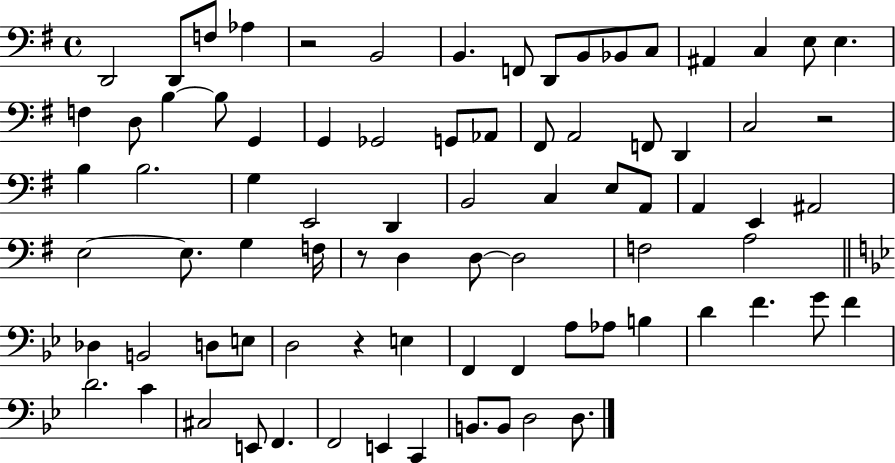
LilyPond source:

{
  \clef bass
  \time 4/4
  \defaultTimeSignature
  \key g \major
  d,2 d,8 f8 aes4 | r2 b,2 | b,4. f,8 d,8 b,8 bes,8 c8 | ais,4 c4 e8 e4. | \break f4 d8 b4~ b8 g,4 | g,4 ges,2 g,8 aes,8 | fis,8 a,2 f,8 d,4 | c2 r2 | \break b4 b2. | g4 e,2 d,4 | b,2 c4 e8 a,8 | a,4 e,4 ais,2 | \break e2~ e8. g4 f16 | r8 d4 d8~ d2 | f2 a2 | \bar "||" \break \key bes \major des4 b,2 d8 e8 | d2 r4 e4 | f,4 f,4 a8 aes8 b4 | d'4 f'4. g'8 f'4 | \break d'2. c'4 | cis2 e,8 f,4. | f,2 e,4 c,4 | b,8. b,8 d2 d8. | \break \bar "|."
}